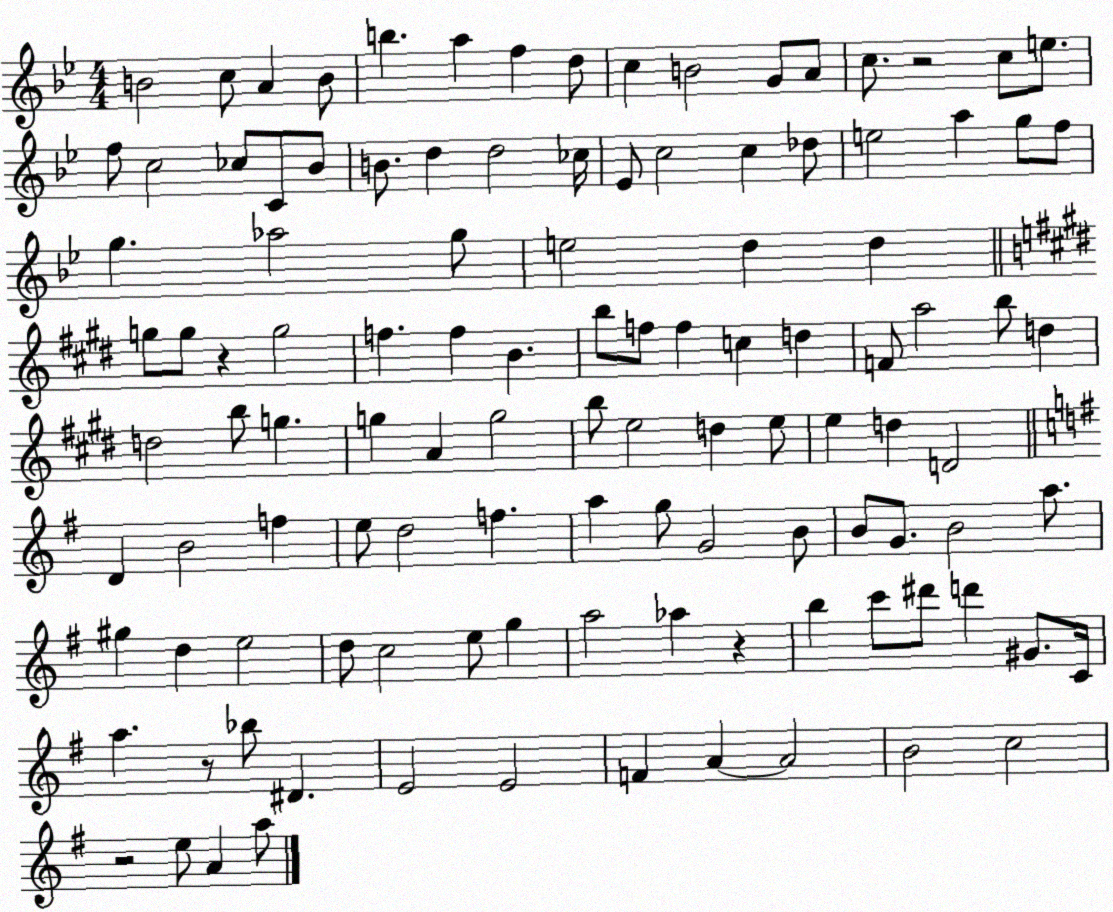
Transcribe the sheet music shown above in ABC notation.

X:1
T:
M:4/4
L:1/8
K:Bb
=B4 c A2 =B | =b3 a2 f2 d | c2 =B4 G A | c3/2 z4 c =e3/2 |
f c4 _c =C B | =B3/2 d2 d4 _c/2 | E c4 c2 _d | =e4 a2 g f |
g3 _a4 g | =e4 d2 d2 ||
K:E
=g =g z2 =g4 | =f3 =f2 B3 | b =f =f2 =c2 =d2 | =F a4 b =d2 |
=d4 b =g3 | =g2 A2 =g4 | b e4 =d2 e | e2 =d2 =D4 ||
K:Em
D2 B4 =f2 | e d4 =f3 | a2 g G4 B | B G3/2 B4 a3/2 |
^g2 d2 e4 | d c4 e g2 | a4 _a2 z2 | b2 c' ^d' =d'2 ^G3/2 C/2 |
a3 z _b ^D3 | E4 E4 | =F2 A2- A4 | B4 c4 |
z4 e A2 a |]